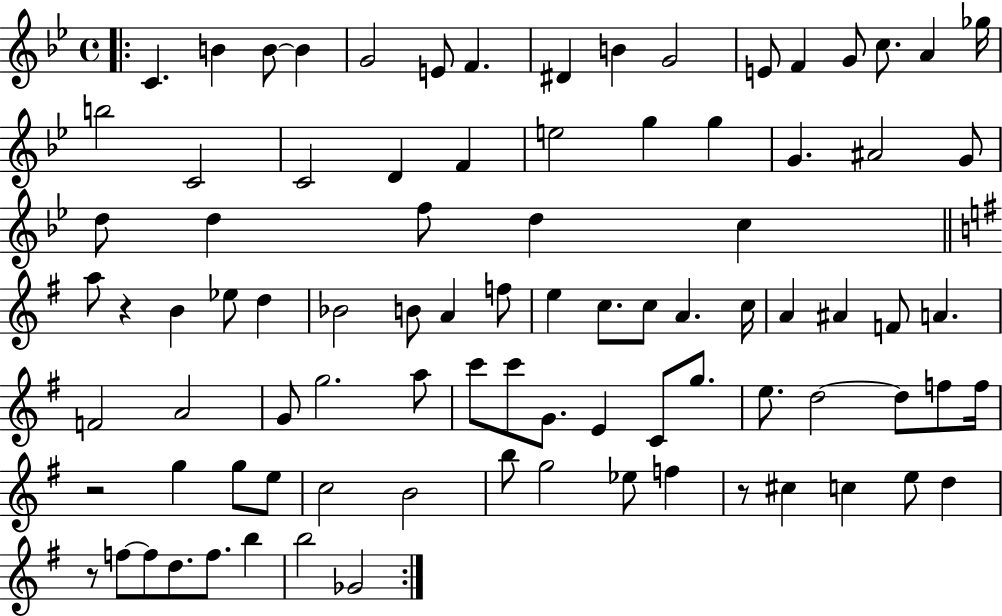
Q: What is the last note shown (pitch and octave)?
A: Gb4